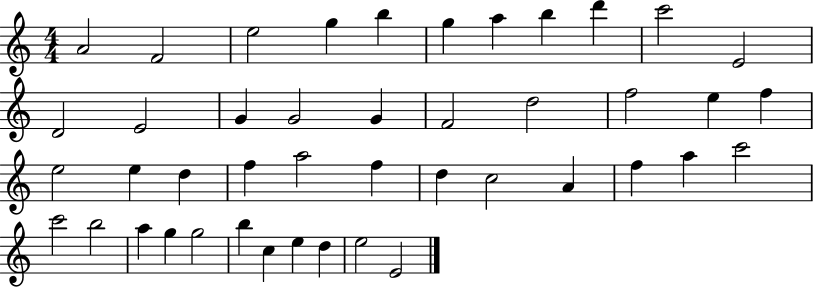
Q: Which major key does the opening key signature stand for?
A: C major